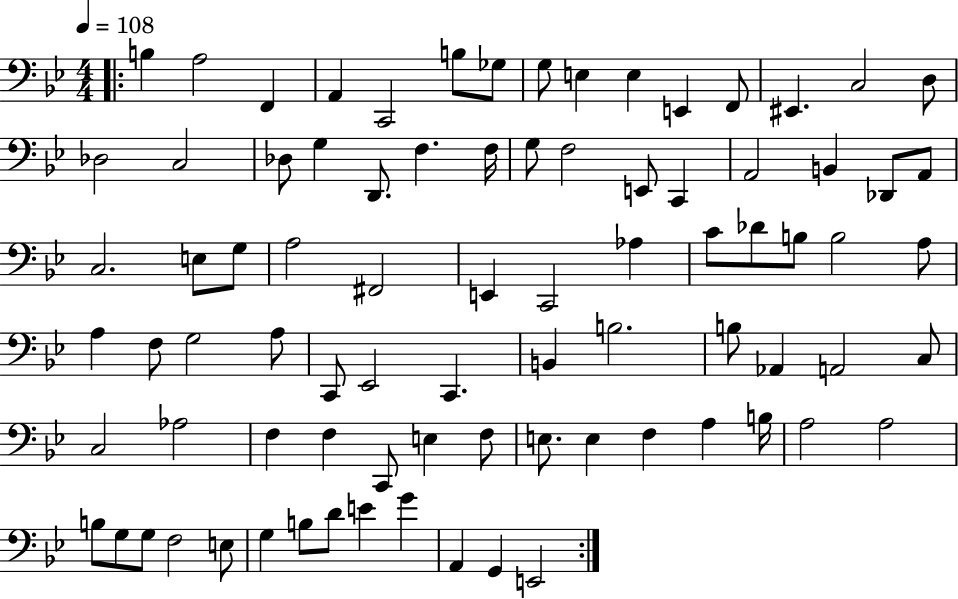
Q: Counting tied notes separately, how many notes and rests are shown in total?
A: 83